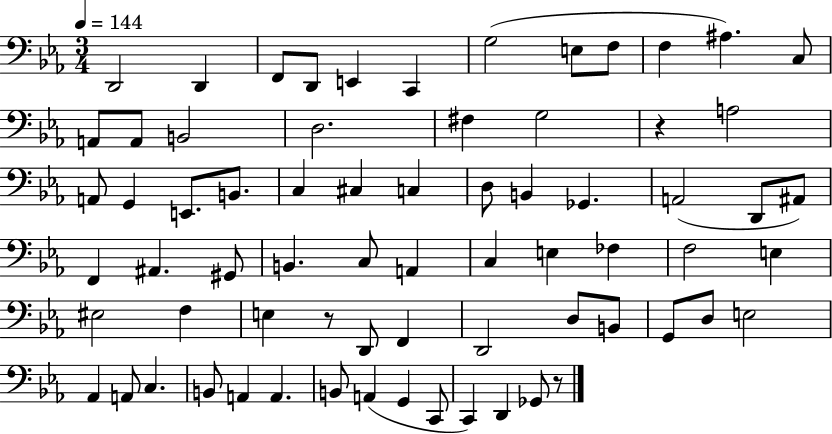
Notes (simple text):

D2/h D2/q F2/e D2/e E2/q C2/q G3/h E3/e F3/e F3/q A#3/q. C3/e A2/e A2/e B2/h D3/h. F#3/q G3/h R/q A3/h A2/e G2/q E2/e. B2/e. C3/q C#3/q C3/q D3/e B2/q Gb2/q. A2/h D2/e A#2/e F2/q A#2/q. G#2/e B2/q. C3/e A2/q C3/q E3/q Fb3/q F3/h E3/q E#3/h F3/q E3/q R/e D2/e F2/q D2/h D3/e B2/e G2/e D3/e E3/h Ab2/q A2/e C3/q. B2/e A2/q A2/q. B2/e A2/q G2/q C2/e C2/q D2/q Gb2/e R/e